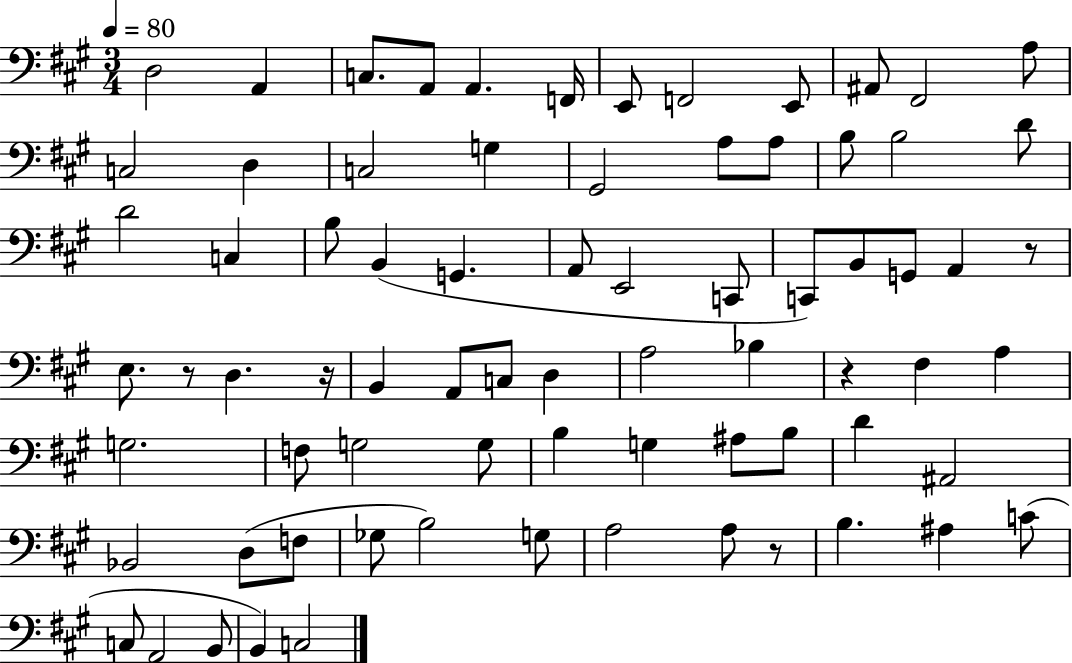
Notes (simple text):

D3/h A2/q C3/e. A2/e A2/q. F2/s E2/e F2/h E2/e A#2/e F#2/h A3/e C3/h D3/q C3/h G3/q G#2/h A3/e A3/e B3/e B3/h D4/e D4/h C3/q B3/e B2/q G2/q. A2/e E2/h C2/e C2/e B2/e G2/e A2/q R/e E3/e. R/e D3/q. R/s B2/q A2/e C3/e D3/q A3/h Bb3/q R/q F#3/q A3/q G3/h. F3/e G3/h G3/e B3/q G3/q A#3/e B3/e D4/q A#2/h Bb2/h D3/e F3/e Gb3/e B3/h G3/e A3/h A3/e R/e B3/q. A#3/q C4/e C3/e A2/h B2/e B2/q C3/h